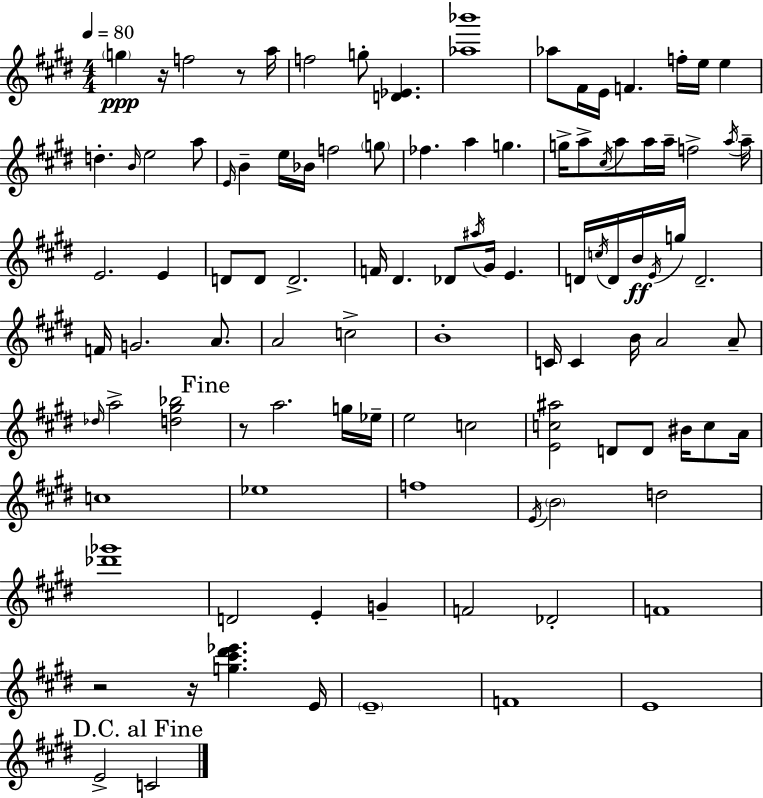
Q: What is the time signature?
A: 4/4